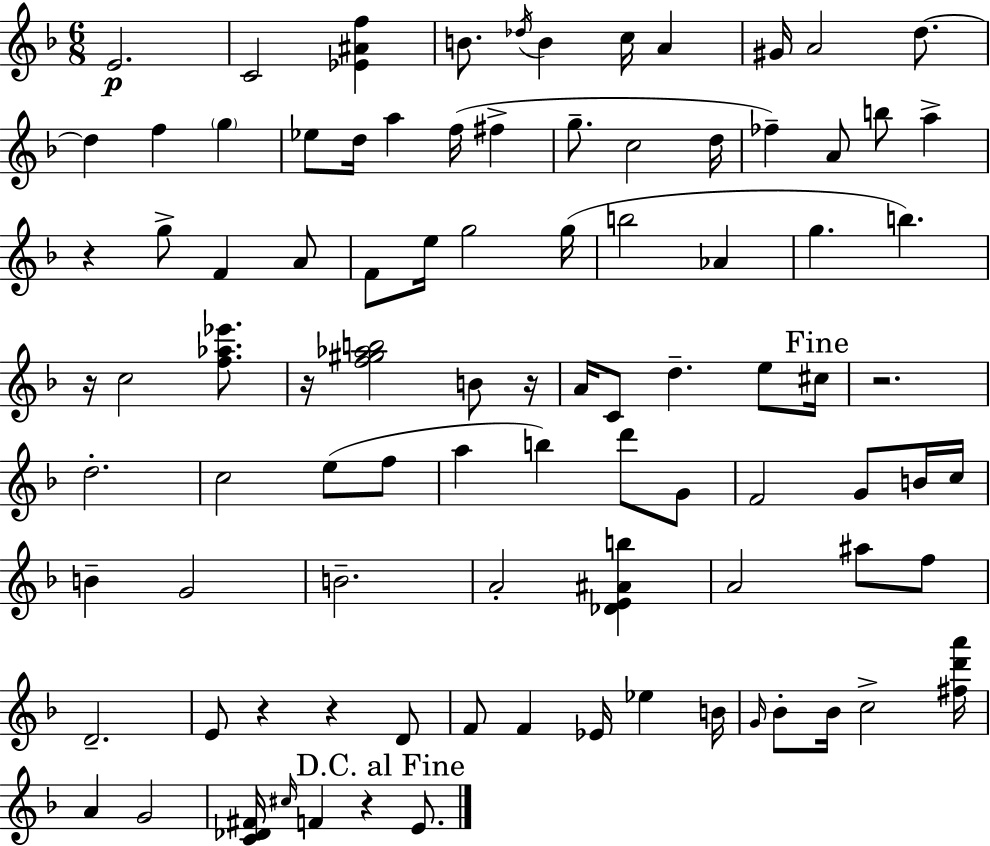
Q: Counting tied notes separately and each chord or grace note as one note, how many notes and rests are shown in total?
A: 93